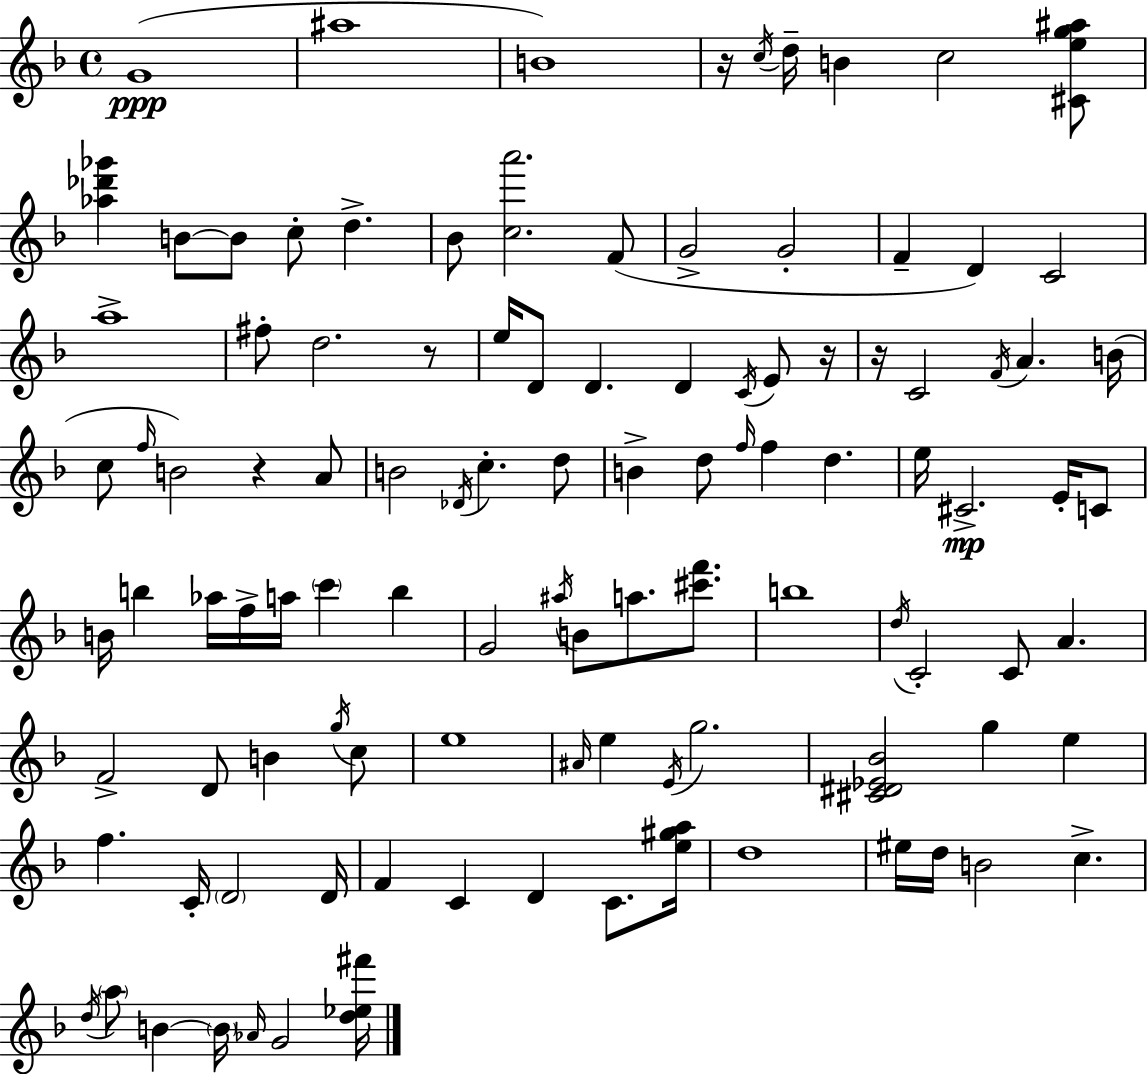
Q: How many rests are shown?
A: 5